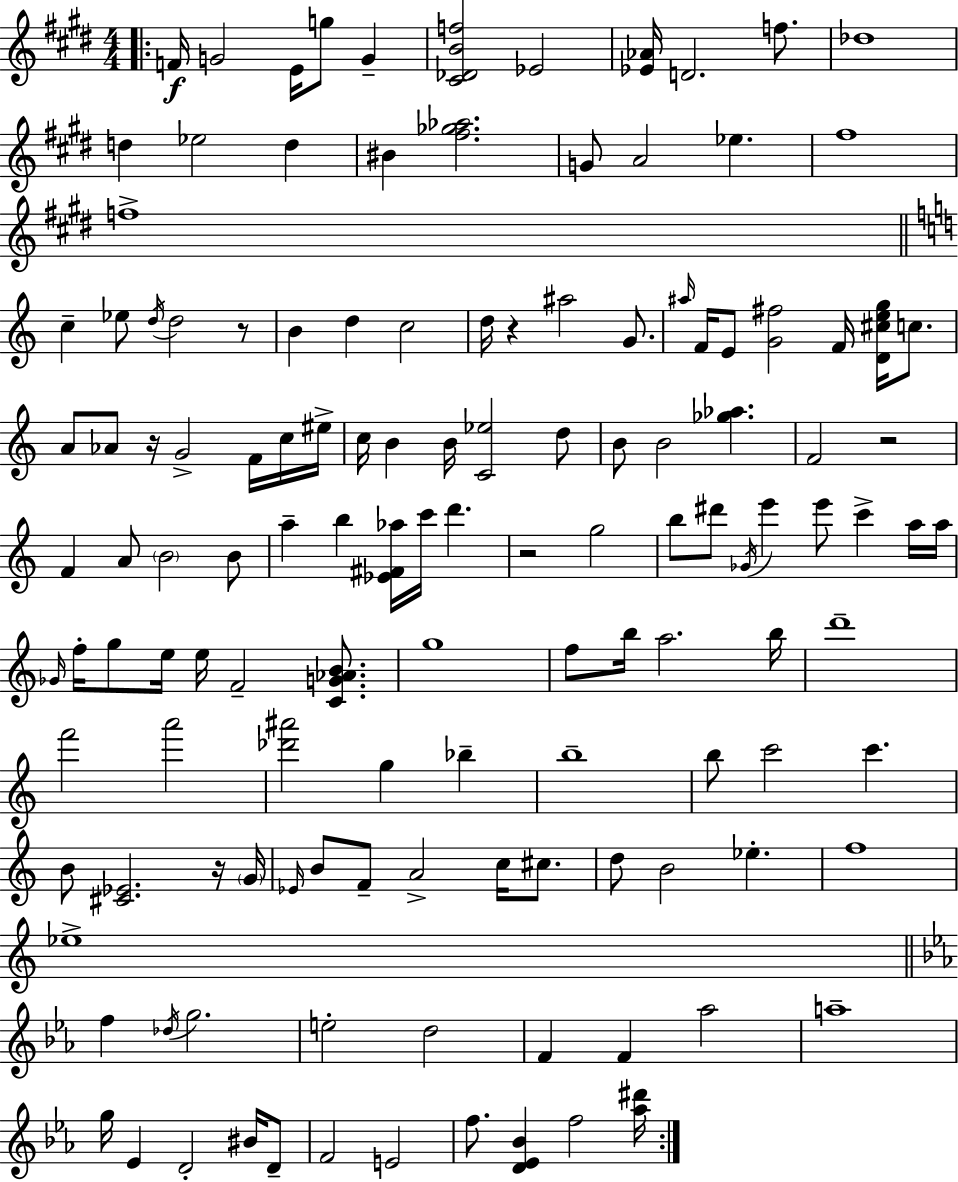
{
  \clef treble
  \numericTimeSignature
  \time 4/4
  \key e \major
  \repeat volta 2 { \bar ".|:" f'16\f g'2 e'16 g''8 g'4-- | <cis' des' b' f''>2 ees'2 | <ees' aes'>16 d'2. f''8. | des''1 | \break d''4 ees''2 d''4 | bis'4 <fis'' ges'' aes''>2. | g'8 a'2 ees''4. | fis''1 | \break f''1-> | \bar "||" \break \key c \major c''4-- ees''8 \acciaccatura { d''16 } d''2 r8 | b'4 d''4 c''2 | d''16 r4 ais''2 g'8. | \grace { ais''16 } f'16 e'8 <g' fis''>2 f'16 <d' cis'' e'' g''>16 c''8. | \break a'8 aes'8 r16 g'2-> f'16 c''16 eis''16-> | c''16 b'4 b'16 <c' ees''>2 d''8 | b'8 b'2 <ges'' aes''>4. | f'2 r2 | \break f'4 a'8 \parenthesize b'2 b'8 | a''4-- b''4 <ees' fis' aes''>16 c'''16 d'''4. | r2 g''2 | b''8 dis'''8 \acciaccatura { ges'16 } e'''4 e'''8 c'''4-> a''16 a''16 | \break \grace { ges'16 } f''16-. g''8 e''16 e''16 f'2-- <c' g' aes' b'>8. | g''1 | f''8 b''16 a''2. b''16 | d'''1-- | \break f'''2 a'''2 | <des''' ais'''>2 g''4 bes''4-- | b''1-- | b''8 c'''2 c'''4. | \break b'8 <cis' ees'>2. r16 \parenthesize g'16 | \grace { ees'16 } b'8 f'8-- a'2-> c''16 cis''8. | d''8 b'2 ees''4.-. | f''1 | \break ees''1-> | \bar "||" \break \key c \minor f''4 \acciaccatura { des''16 } g''2. | e''2-. d''2 | f'4 f'4 aes''2 | a''1-- | \break g''16 ees'4 d'2-. bis'16 d'8-- | f'2 e'2 | f''8. <d' ees' bes'>4 f''2 <aes'' dis'''>16 | }
}